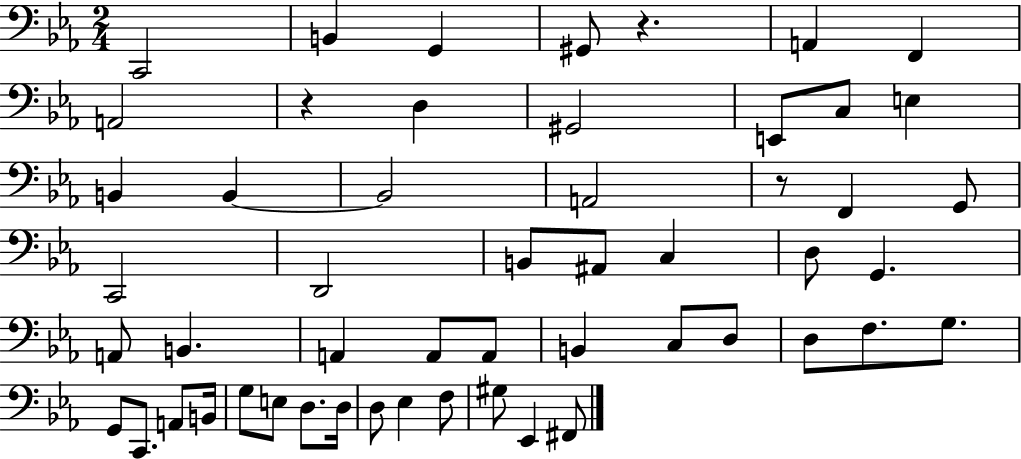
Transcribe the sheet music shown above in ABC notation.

X:1
T:
M:2/4
L:1/8
K:Eb clef=bass
C,,4 | =B,,2 G,,2 | ^G,, z3 | =A,,2 F,,2 |
=A,,4 | z2 D,2 | ^G,,4 | =E,, C, =E,2 |
=B,,2 =B,,2- | =B,,4 | =A,,4 | z F,,2 G,, |
C,,4 | D,,4 | =B,, ^A,, C,2 | D, G,,3 |
=A,, =B,,3 | =A,,2 =A,, =A,, | =B,,2 C, D, | D, F,3/2 G,3/2 |
G,, C,,3/2 =A,, =B,,/2 | G, =E, D,3/2 D,/2 | D, E,2 F, | ^G, E,,2 ^F,, |]